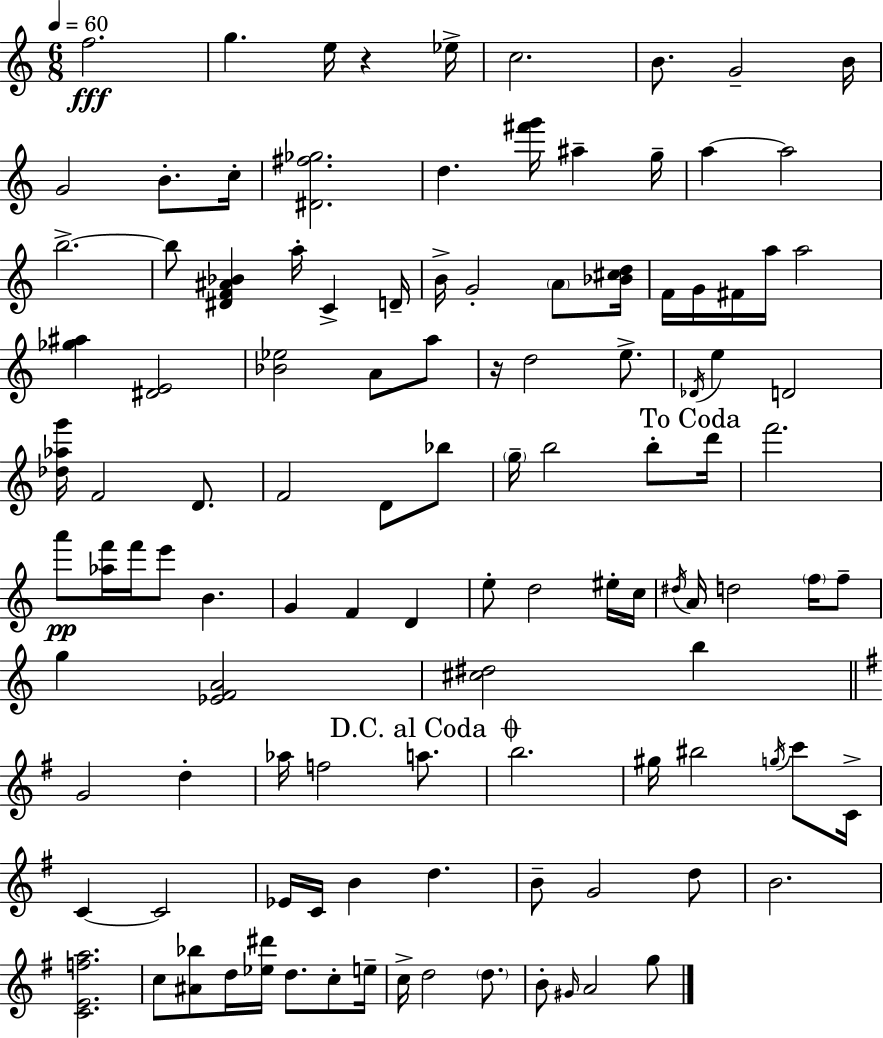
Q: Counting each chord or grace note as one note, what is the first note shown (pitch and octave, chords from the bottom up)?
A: F5